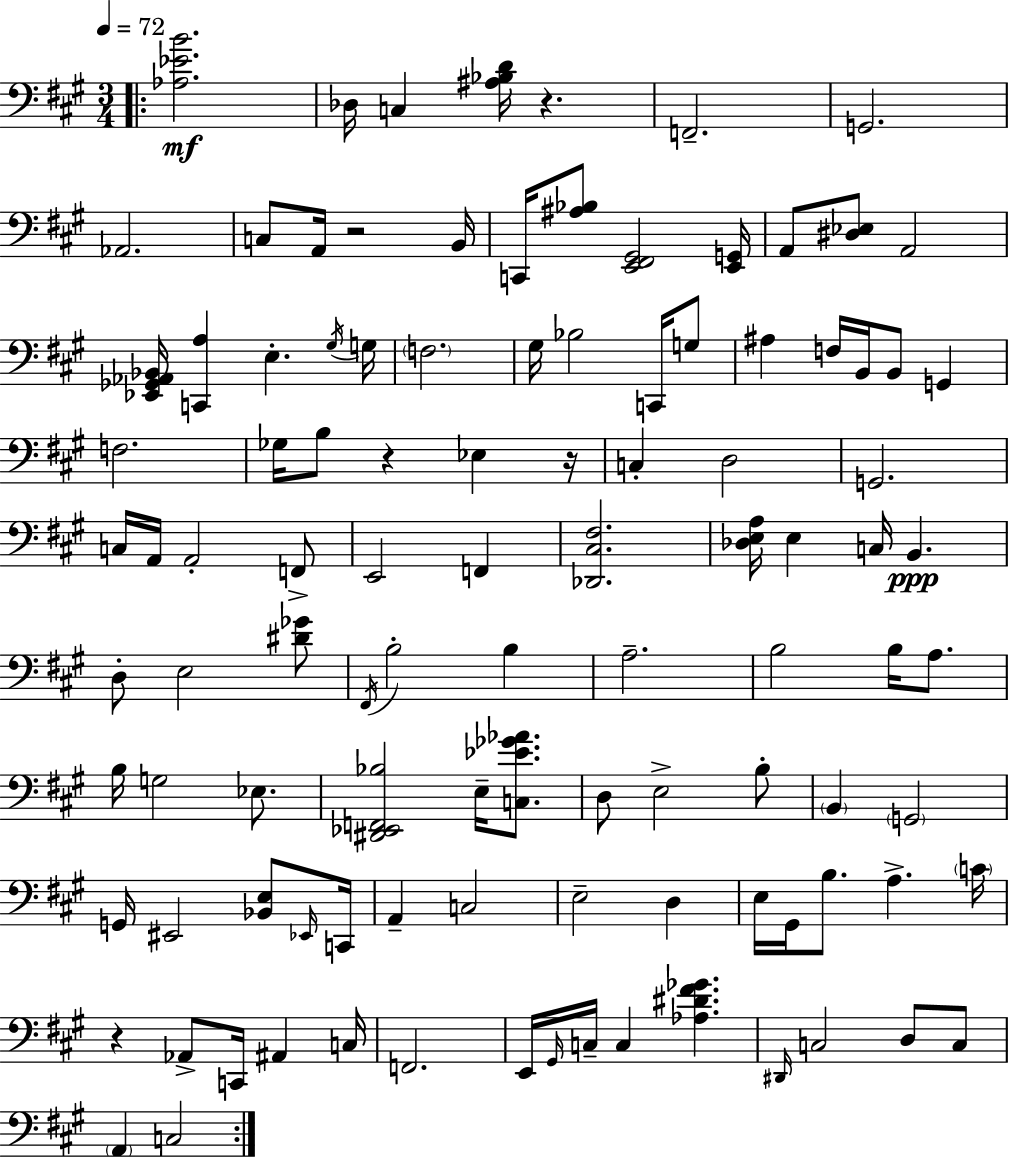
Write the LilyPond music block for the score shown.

{
  \clef bass
  \numericTimeSignature
  \time 3/4
  \key a \major
  \tempo 4 = 72
  \repeat volta 2 { \bar ".|:" <aes ees' b'>2.\mf | des16 c4 <ais bes d'>16 r4. | f,2.-- | g,2. | \break aes,2. | c8 a,16 r2 b,16 | c,16 <ais bes>8 <e, fis, gis,>2 <e, g,>16 | a,8 <dis ees>8 a,2 | \break <ees, ges, aes, bes,>16 <c, a>4 e4.-. \acciaccatura { gis16 } g16 | \parenthesize f2. | gis16 bes2 c,16 g8 | ais4 f16 b,16 b,8 g,4 | \break f2. | ges16 b8 r4 ees4 r16 | c4-. d2 | g,2. | \break c16 a,16 a,2-. f,8-> | e,2 f,4 | <des, cis fis>2. | <des e a>16 e4 c16 b,4.\ppp | \break d8-. e2 <dis' ges'>8 | \acciaccatura { fis,16 } b2-. b4 | a2.-- | b2 b16 a8. | \break b16 g2 ees8. | <dis, ees, f, bes>2 e16-- <c ees' ges' aes'>8. | d8 e2-> b8-. | \parenthesize b,4 \parenthesize g,2 | \break g,16 eis,2 <bes, e>8 \grace { ees,16 } c,16 | a,4-- c2 | e2-- d4 | e16 gis,16 b8. a4.-> \parenthesize c'16 | \break r4 aes,8-> c,16 ais,4 c16 | f,2. | e,16 \grace { gis,16 } c16-- c4 <aes dis' fis' ges'>4. | \grace { dis,16 } c2 d8 c8 | \break \parenthesize a,4 c2 | }
}